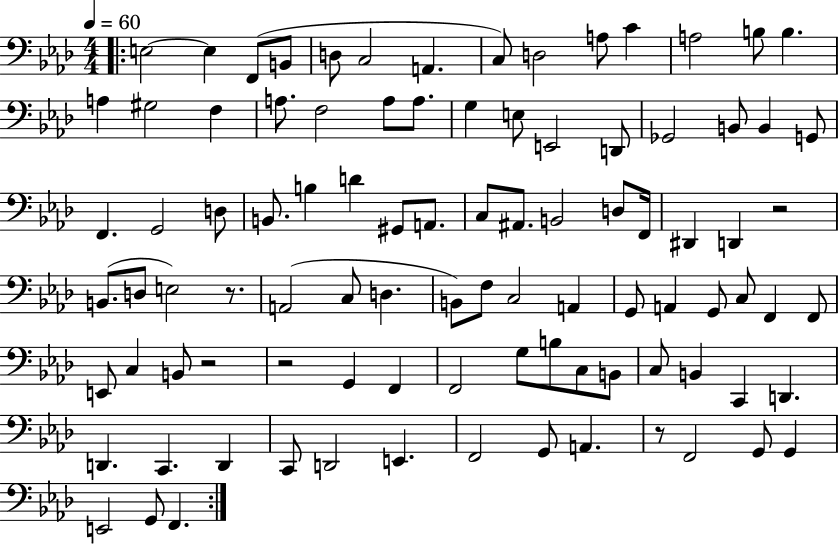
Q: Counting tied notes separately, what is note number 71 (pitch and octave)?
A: C3